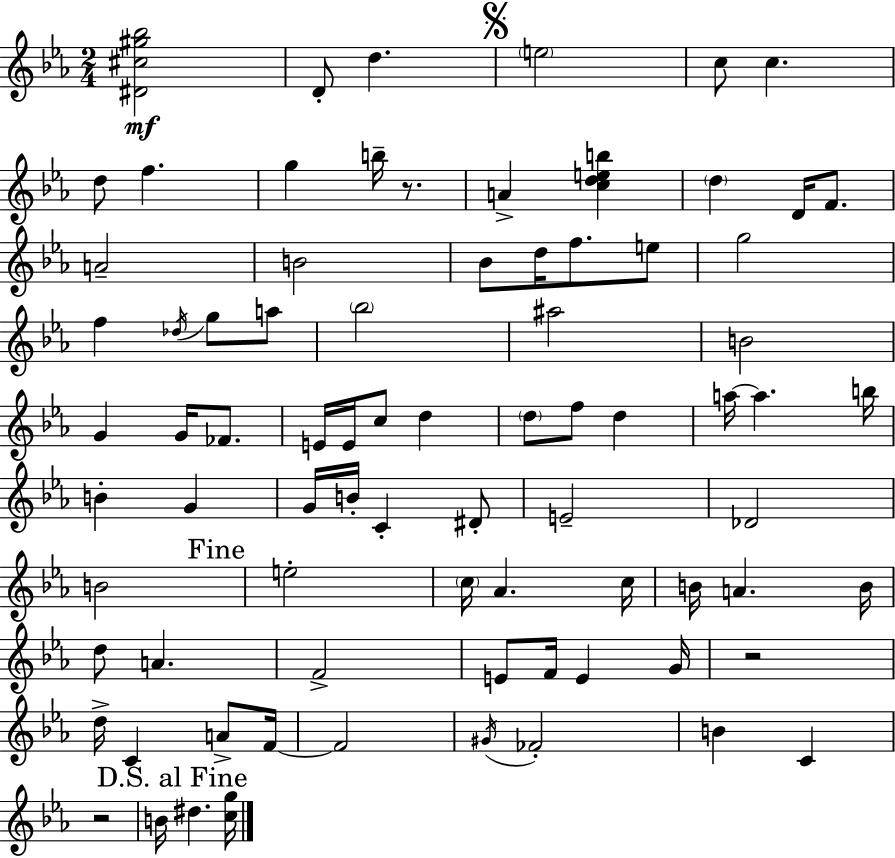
{
  \clef treble
  \numericTimeSignature
  \time 2/4
  \key c \minor
  <dis' cis'' gis'' bes''>2\mf | d'8-. d''4. | \mark \markup { \musicglyph "scripts.segno" } \parenthesize e''2 | c''8 c''4. | \break d''8 f''4. | g''4 b''16-- r8. | a'4-> <c'' d'' e'' b''>4 | \parenthesize d''4 d'16 f'8. | \break a'2-- | b'2 | bes'8 d''16 f''8. e''8 | g''2 | \break f''4 \acciaccatura { des''16 } g''8 a''8 | \parenthesize bes''2 | ais''2 | b'2 | \break g'4 g'16 fes'8. | e'16 e'16 c''8 d''4 | \parenthesize d''8 f''8 d''4 | a''16~ a''4. b''16 | \break b'4-. g'4 | g'16 b'16-. c'4-. dis'8-. | e'2-- | des'2 | \break b'2 | \once \override Score.RehearsalMark.break-visibility = #begin-of-line-invisible \once \override Score.RehearsalMark.self-alignment-X = #RIGHT \mark "Fine" e''2-. | \parenthesize c''16 aes'4. c''16 | b'16 a'4. b'16 | \break d''8 a'4. | f'2-> | e'8 f'16 e'4 g'16 | r2 | \break d''16-> c'4 a'8-> f'16~ | f'2 | \acciaccatura { gis'16 } fes'2-. | b'4 c'4 | \break r2 | b'16 dis''4. <c'' g''>16 | \once \override Score.RehearsalMark.break-visibility = #begin-of-line-invisible \once \override Score.RehearsalMark.self-alignment-X = #RIGHT \mark "D.S. al Fine" \bar "|."
}